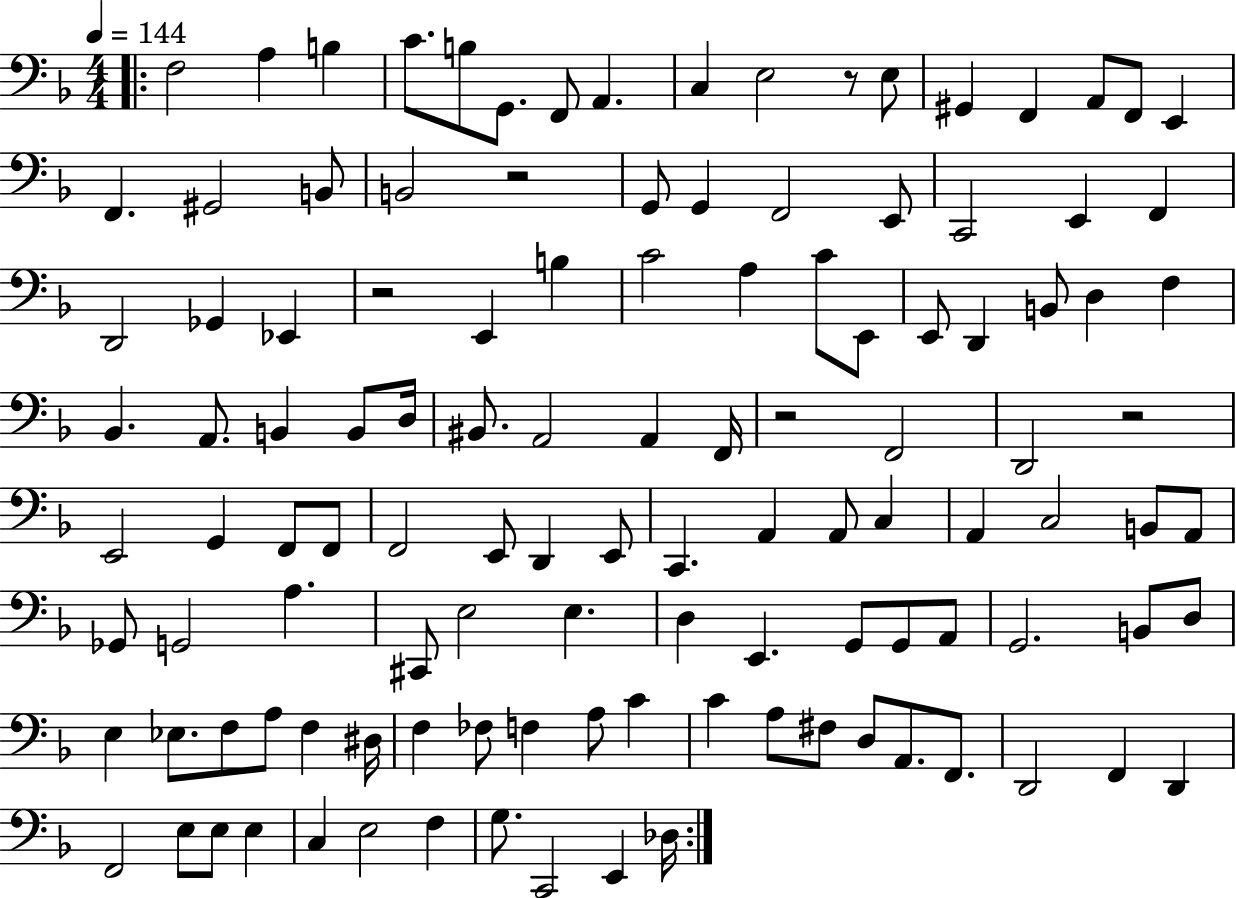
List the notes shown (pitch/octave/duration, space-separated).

F3/h A3/q B3/q C4/e. B3/e G2/e. F2/e A2/q. C3/q E3/h R/e E3/e G#2/q F2/q A2/e F2/e E2/q F2/q. G#2/h B2/e B2/h R/h G2/e G2/q F2/h E2/e C2/h E2/q F2/q D2/h Gb2/q Eb2/q R/h E2/q B3/q C4/h A3/q C4/e E2/e E2/e D2/q B2/e D3/q F3/q Bb2/q. A2/e. B2/q B2/e D3/s B#2/e. A2/h A2/q F2/s R/h F2/h D2/h R/h E2/h G2/q F2/e F2/e F2/h E2/e D2/q E2/e C2/q. A2/q A2/e C3/q A2/q C3/h B2/e A2/e Gb2/e G2/h A3/q. C#2/e E3/h E3/q. D3/q E2/q. G2/e G2/e A2/e G2/h. B2/e D3/e E3/q Eb3/e. F3/e A3/e F3/q D#3/s F3/q Fb3/e F3/q A3/e C4/q C4/q A3/e F#3/e D3/e A2/e. F2/e. D2/h F2/q D2/q F2/h E3/e E3/e E3/q C3/q E3/h F3/q G3/e. C2/h E2/q Db3/s